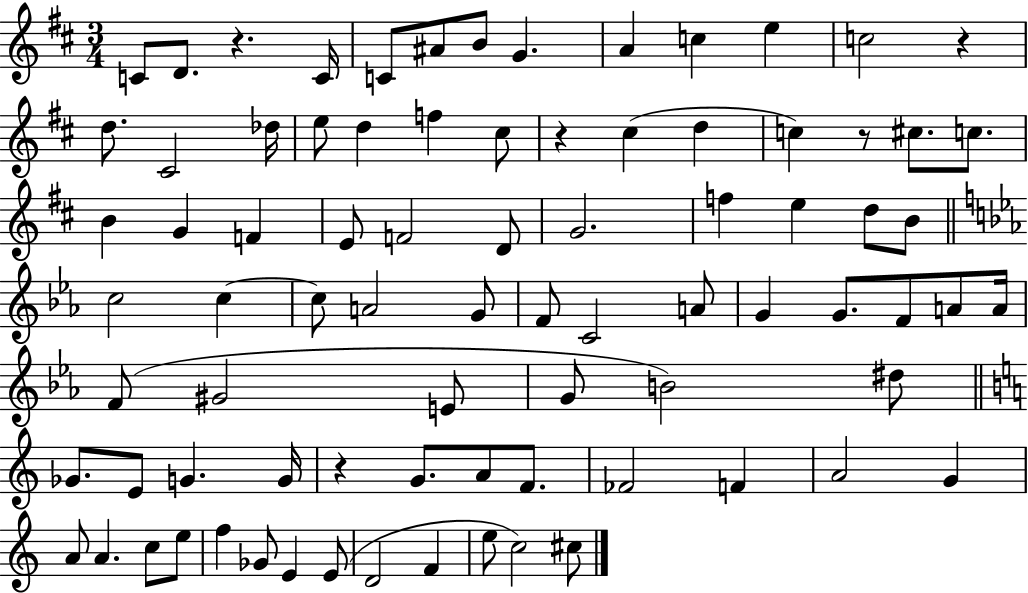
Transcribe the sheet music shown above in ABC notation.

X:1
T:
M:3/4
L:1/8
K:D
=C D3/2 z3 =C/2 | =C ^A B G3 | A2 =c2 e2 | =c4 z2 |
d3/2 C4 _d/2 | e d2 =f2 c | z2 (c2 d2 | =c2) z ^c3/2 =c3/2 |
B2 G2 =F2 | E =F4 D | G6 | =f2 e2 d B ||
K:Cm
c4 c2- | c =A4 G | F C4 =A | G2 G3/2 F =A =A/2 |
(F ^G4 =E | G =B4) ^d ||
K:C
_G3/2 E =G3 =G/2 | z2 G3/2 A F3/2 | _F4 =F2 | A4 G2 |
A A3 c e | f2 _G E2 (E | D4 F2 | e c4) ^c |]